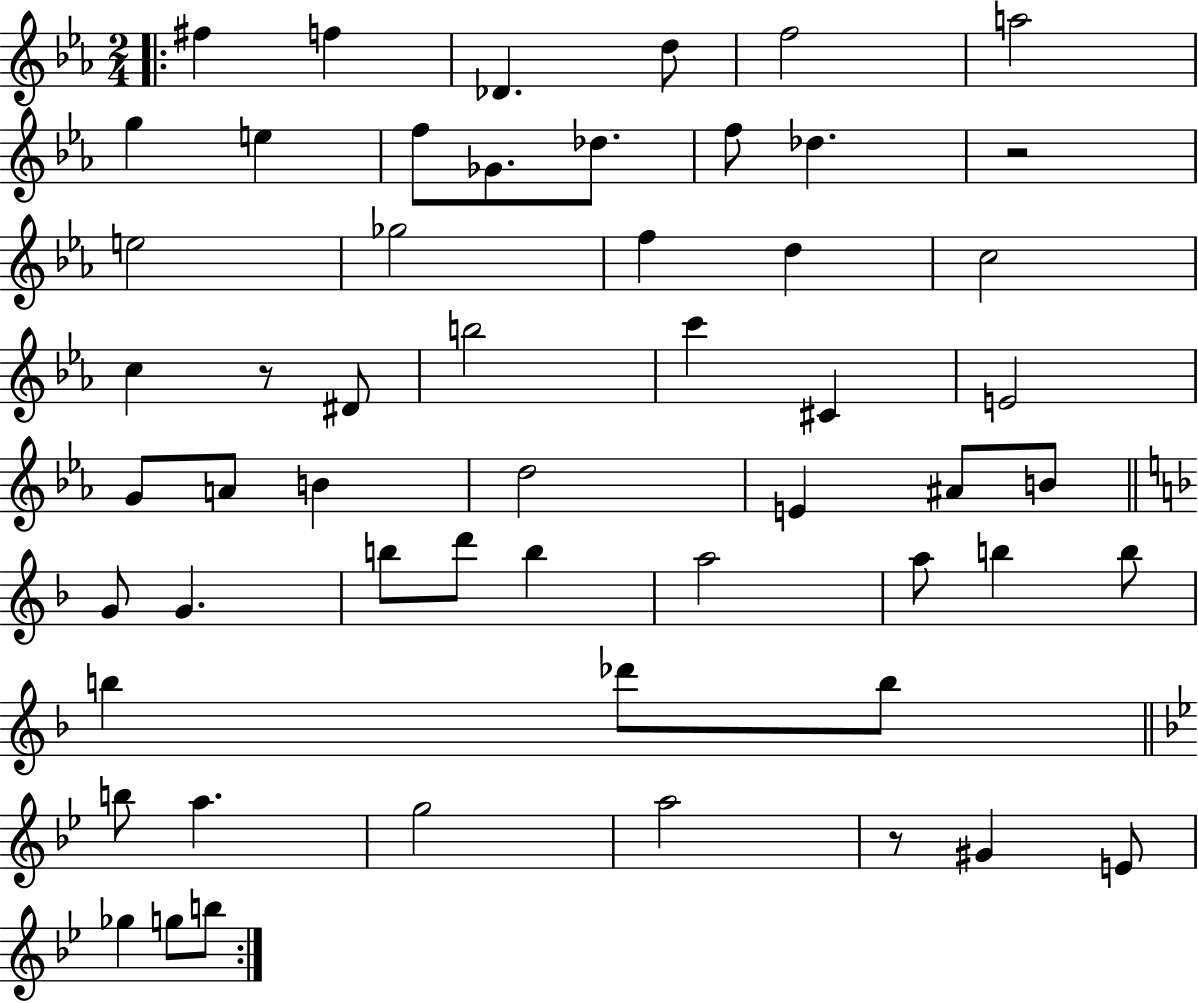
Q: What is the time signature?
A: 2/4